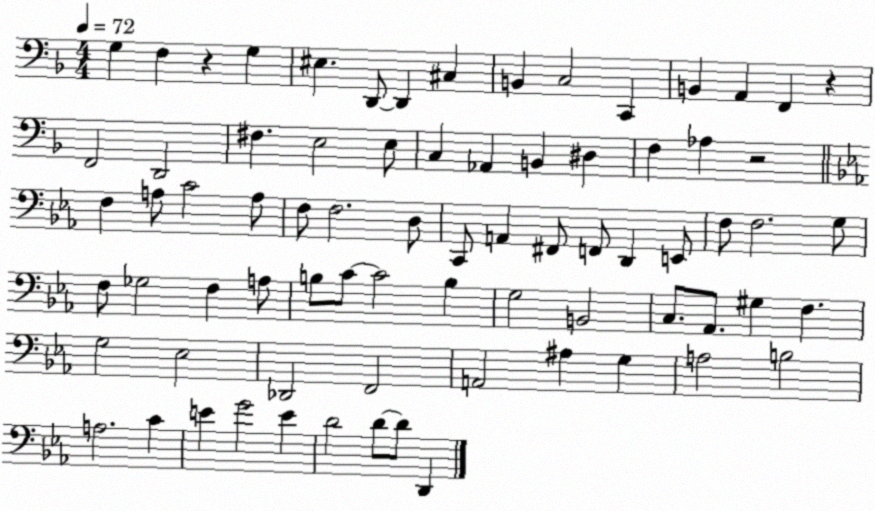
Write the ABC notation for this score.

X:1
T:
M:4/4
L:1/8
Q:1/4=72
K:F clef=bass
G,2 F,2 z2 G,2 | ^E,3 D,,- D,,2 ^C,2 | =B,,2 C,4 C,,2 | =B,,2 A,,2 F,,2 z2 |
F,,4 D,,4 | ^F,3 E,4 E, | C,2 _A,,2 =B,,2 ^D,2 | F,2 _A,2 z4 ||
K:Eb clef=bass
F,2 =A, C4 =A, | F, F,6 D, | C,, =A,,2 ^F,, =F,, D,,2 =E,, | F, F,6 G, |
F, _G,4 F,2 =A, | =B, C- C4 =B,2 | G,4 =B,,4 | C,3/2 A,,3/2 ^G,2 F,3 |
G,4 E,4 | _D,,4 F,,4 | =A,,4 ^A,2 G,2 | =A,4 =B,4 |
=A,6 C2 | =E2 G4 =E2 | D4 D- D D,,2 |]